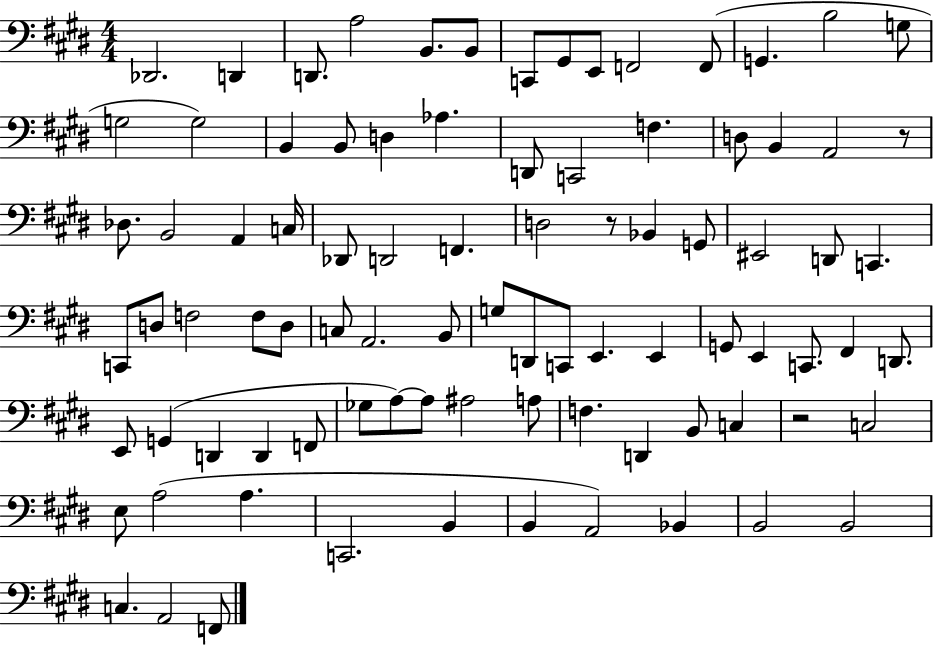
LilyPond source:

{
  \clef bass
  \numericTimeSignature
  \time 4/4
  \key e \major
  des,2. d,4 | d,8. a2 b,8. b,8 | c,8 gis,8 e,8 f,2 f,8( | g,4. b2 g8 | \break g2 g2) | b,4 b,8 d4 aes4. | d,8 c,2 f4. | d8 b,4 a,2 r8 | \break des8. b,2 a,4 c16 | des,8 d,2 f,4. | d2 r8 bes,4 g,8 | eis,2 d,8 c,4. | \break c,8 d8 f2 f8 d8 | c8 a,2. b,8 | g8 d,8 c,8 e,4. e,4 | g,8 e,4 c,8. fis,4 d,8. | \break e,8 g,4( d,4 d,4 f,8 | ges8 a8~) a8 ais2 a8 | f4. d,4 b,8 c4 | r2 c2 | \break e8 a2( a4. | c,2. b,4 | b,4 a,2) bes,4 | b,2 b,2 | \break c4. a,2 f,8 | \bar "|."
}